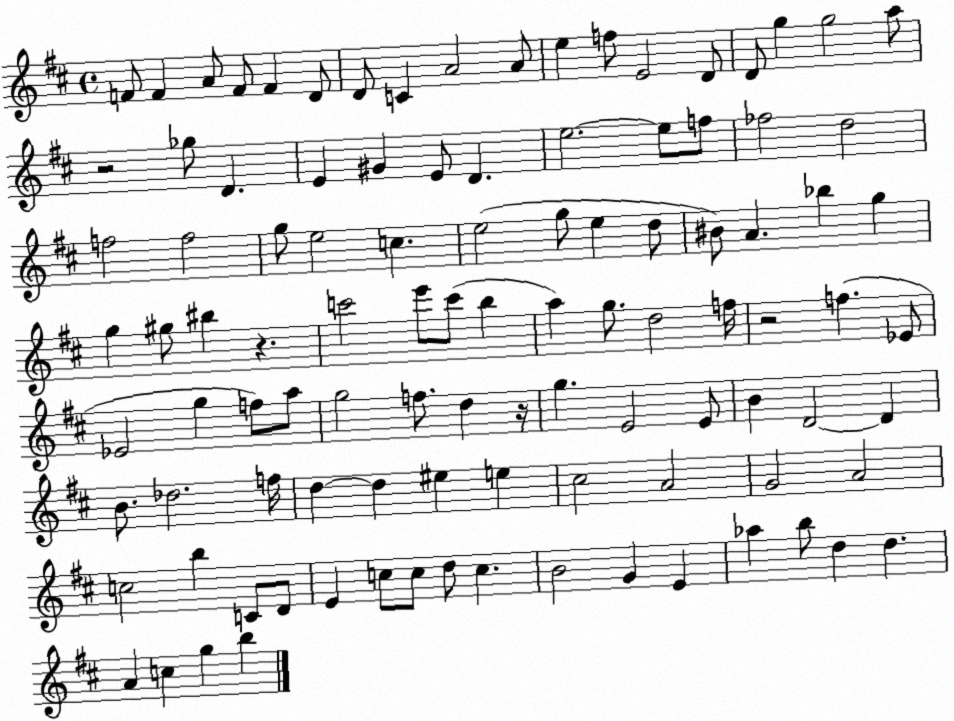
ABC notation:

X:1
T:
M:C
L:1/8
K:D
=F =F2 A =F =F2 D | D =C2 A4 A | e2 =f E4 D | D g2 g4 a |
z4 _g D3 | E2 ^G2 E D3 | e6- e =f | _f4 d4 |
=f4 =f4 | g e4 =c3 | (e4 g e2 d | ^B) A3 _b2 g2 |
g2 ^g ^b2 z3 | =c'4 e' (=c' b2 | a2) g3/2 d4 =f/2 | z4 (=f3 _E |
_E4 g2 =f) a | g4 =f3/2 d2 z/2 | g3 E4 E | B2 D4- D2 |
B3/2 _d6 =f/2 | d2- d2 ^e2 =e2 | c4 A4 | G4 A4 |
=c4 b2 =C D | E2 =c =c d =c3 | B4 G2 E2 | _a2 b d2 d3 |
A2 =c2 g2 b2 |]